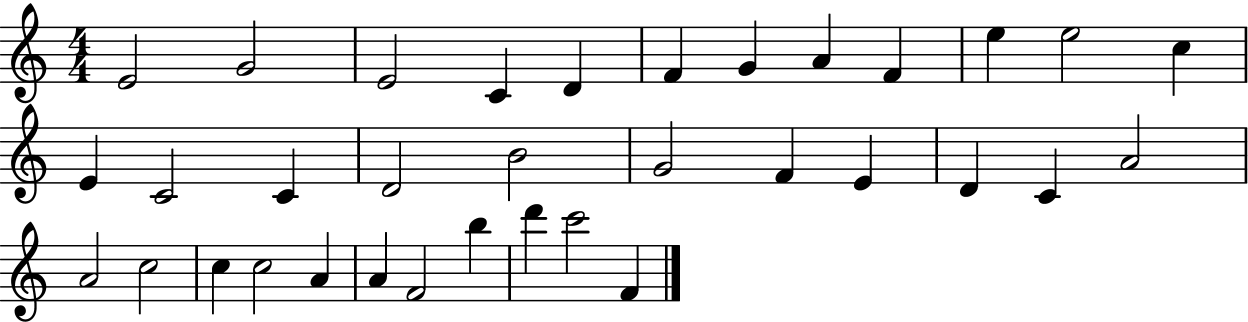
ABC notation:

X:1
T:
M:4/4
L:1/8
K:C
E4 G4 | E4 C2 D2 | F2 G2 A2 F2 | e2 e4 c2 |
E2 C4 C2 | D4 B4 | G4 F2 E2 | D2 C2 A4 |
A4 c4 | c2 c4 A2 | A2 F4 b2 | d'2 c'4 F2 |]